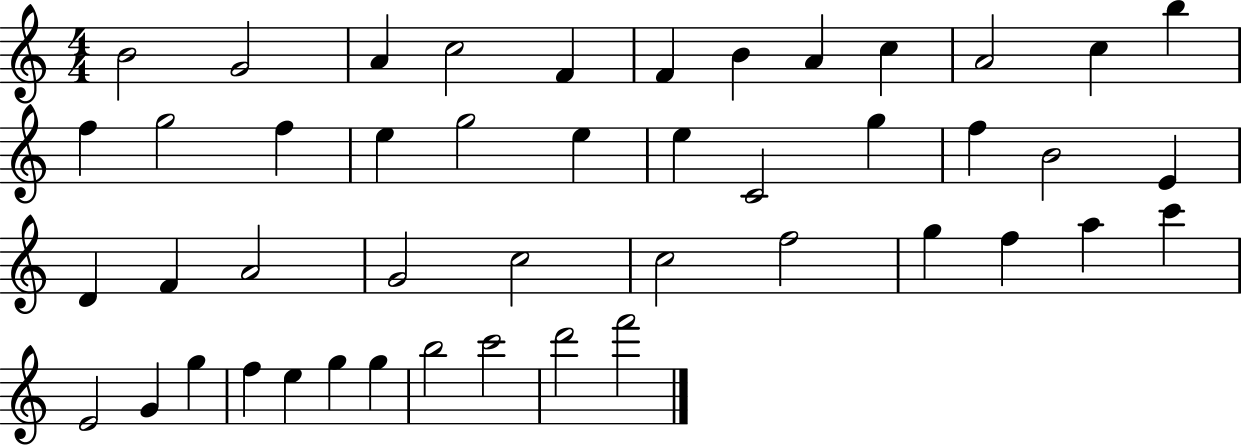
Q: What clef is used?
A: treble